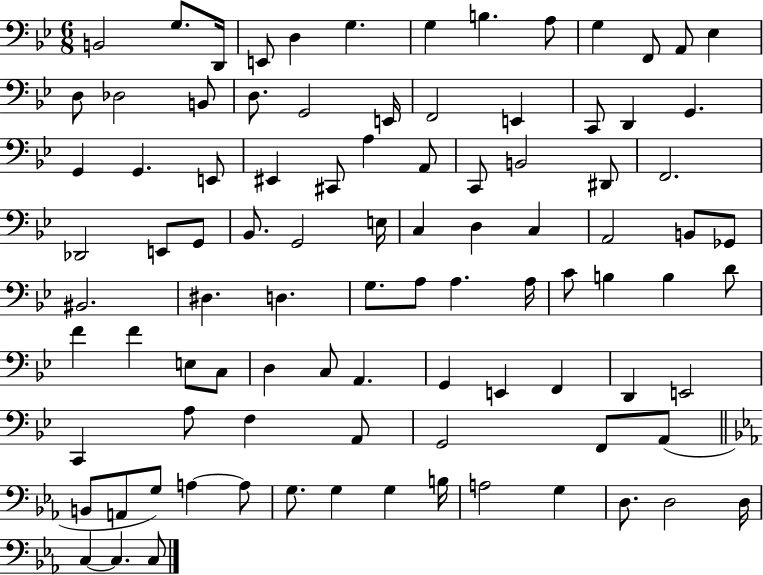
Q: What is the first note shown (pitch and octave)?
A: B2